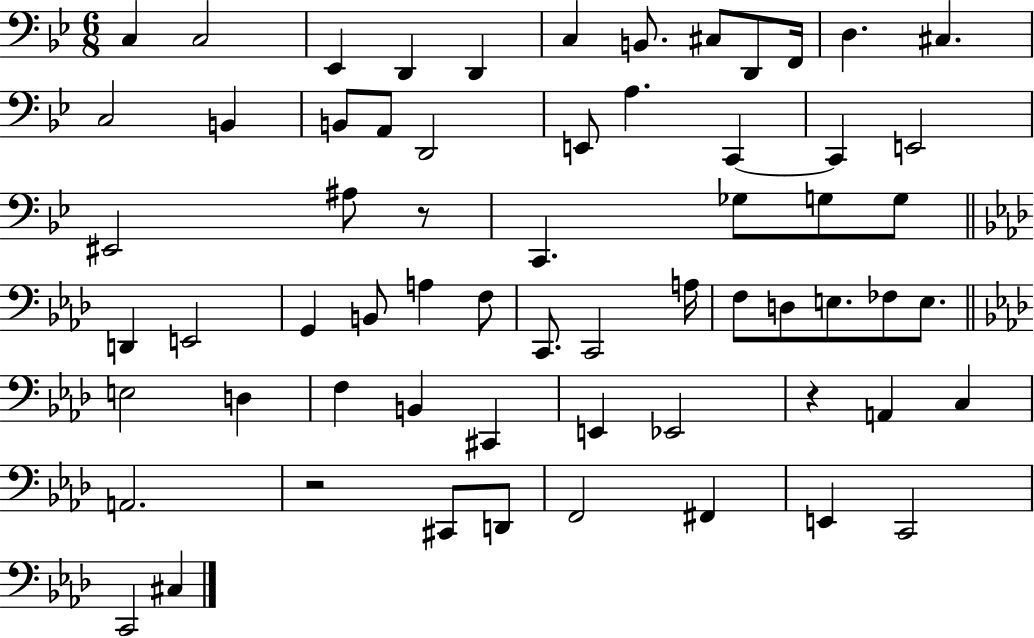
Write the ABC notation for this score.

X:1
T:
M:6/8
L:1/8
K:Bb clef=bass
C,2 C,4 | E,,2 D,,2 D,,2 | C,2 =B,,3/2 ^C, D,, F,,/2 | D,3 ^C,3 |
C,4 =B,,2 | =B,, A,, D,,4 | =E,, A,3 C,,2- | C,,2 =E,,4 |
^E,,4 ^A, z | C,,3 _G, =G, =G, ||
K:Fm clef=bass
=D,,2 =E,,4 | G,,2 =B,, =A,2 F, | C,,3/2 C,,4 =A,/2 | F, =D, =E,3/2 _F, =E,3/2 ||
K:Fm clef=bass
=E,4 =D,2 | F,2 =B,,2 ^C,,2 | =E,,2 _E,,4 | z2 =A,,2 C,2 |
=A,,6 | z4 ^C,, =D,, | F,,4 ^F,,2 | =E,,2 C,,4 |
C,,4 ^C,2 |]